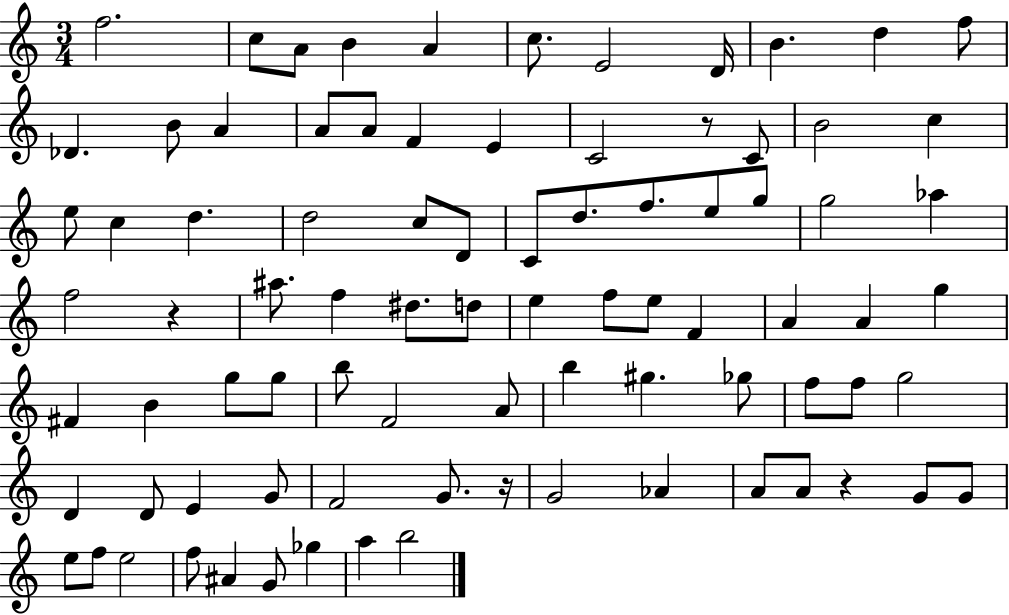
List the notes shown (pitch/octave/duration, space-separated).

F5/h. C5/e A4/e B4/q A4/q C5/e. E4/h D4/s B4/q. D5/q F5/e Db4/q. B4/e A4/q A4/e A4/e F4/q E4/q C4/h R/e C4/e B4/h C5/q E5/e C5/q D5/q. D5/h C5/e D4/e C4/e D5/e. F5/e. E5/e G5/e G5/h Ab5/q F5/h R/q A#5/e. F5/q D#5/e. D5/e E5/q F5/e E5/e F4/q A4/q A4/q G5/q F#4/q B4/q G5/e G5/e B5/e F4/h A4/e B5/q G#5/q. Gb5/e F5/e F5/e G5/h D4/q D4/e E4/q G4/e F4/h G4/e. R/s G4/h Ab4/q A4/e A4/e R/q G4/e G4/e E5/e F5/e E5/h F5/e A#4/q G4/e Gb5/q A5/q B5/h